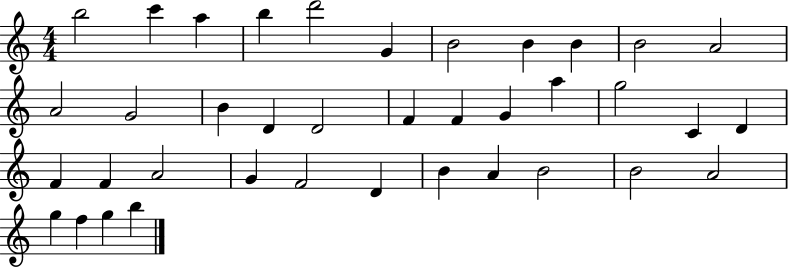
{
  \clef treble
  \numericTimeSignature
  \time 4/4
  \key c \major
  b''2 c'''4 a''4 | b''4 d'''2 g'4 | b'2 b'4 b'4 | b'2 a'2 | \break a'2 g'2 | b'4 d'4 d'2 | f'4 f'4 g'4 a''4 | g''2 c'4 d'4 | \break f'4 f'4 a'2 | g'4 f'2 d'4 | b'4 a'4 b'2 | b'2 a'2 | \break g''4 f''4 g''4 b''4 | \bar "|."
}